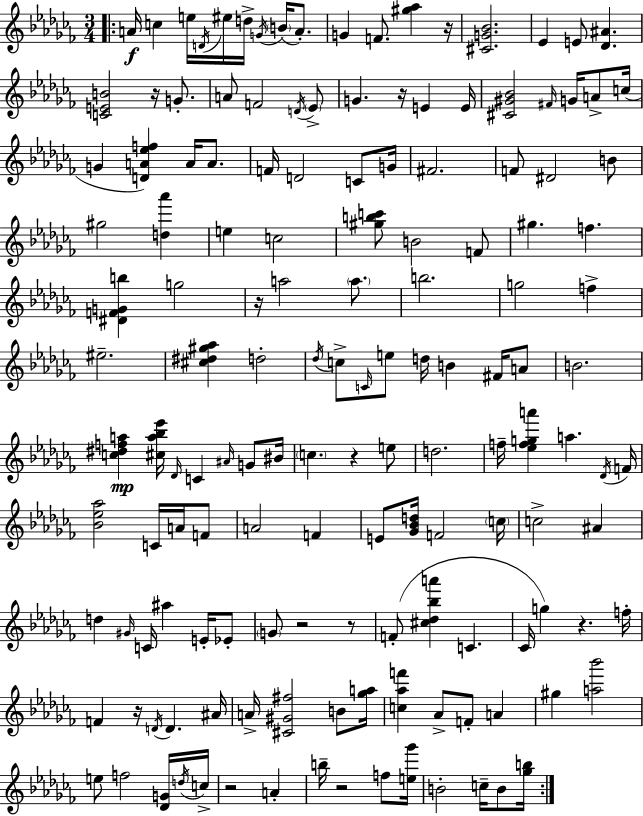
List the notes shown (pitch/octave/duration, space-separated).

A4/s C5/q E5/s {D4/s} E#5/s D5/s {G4/s} B4/s A4/e. G4/q F4/e. [G#5,Ab5]/q R/s [C#4,G4,Bb4]/h. Eb4/q E4/e [Db4,A#4]/q. [C4,E4,B4]/h R/s G4/e. A4/e F4/h {D4/s} Eb4/e G4/q. R/s E4/q E4/s [C#4,G#4,Bb4]/h {F#4/s} G4/s A4/e C5/s G4/q [D4,A4,Eb5,F5]/q A4/s A4/e. F4/s D4/h C4/e G4/s F#4/h. F4/e D#4/h B4/e G#5/h [D5,Ab6]/q E5/q C5/h [G#5,B5,C6]/e B4/h F4/e G#5/q. F5/q. [D#4,F4,G4,B5]/q G5/h R/s A5/h A5/e. B5/h. G5/h F5/q E#5/h. [C#5,D#5,G#5,Ab5]/q D5/h {Db5/s} C5/e {C4/s} E5/e D5/s B4/q F#4/s A4/e B4/h. [C5,D#5,F5,A5]/q [C#5,A5,Bb5,Eb6]/s {Db4/s} C4/q {A#4/s} G4/e B#4/s C5/q. R/q E5/e D5/h. F5/s [Eb5,F5,G5,A6]/q A5/q. {Db4/s} F4/s [Bb4,Eb5,Ab5]/h C4/s A4/s F4/e A4/h F4/q E4/e [Gb4,Bb4,D5]/s F4/h C5/s C5/h A#4/q D5/q {G#4/s} C4/s A#5/q E4/s Eb4/e G4/e R/h R/e F4/e [C#5,Db5,Bb5,A6]/q C4/q. Cb4/s G5/q R/q. F5/s F4/q R/s {D4/s} D4/q. A#4/s A4/s [C#4,G#4,F#5]/h B4/e [Gb5,A5]/s [C5,Ab5,F6]/q Ab4/e F4/e A4/q G#5/q [A5,Bb6]/h E5/e F5/h [Db4,G4]/s {D5/s} C5/s R/h A4/q B5/s R/h F5/e [E5,Gb6]/s B4/h C5/s B4/e [Gb5,B5]/s